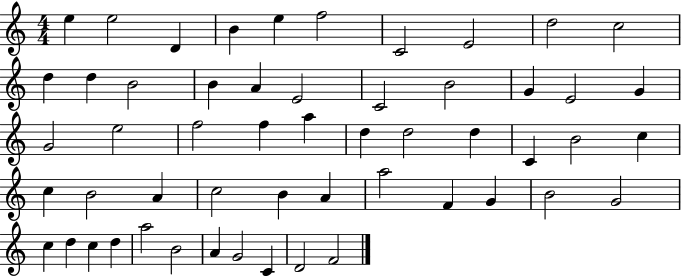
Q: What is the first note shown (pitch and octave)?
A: E5